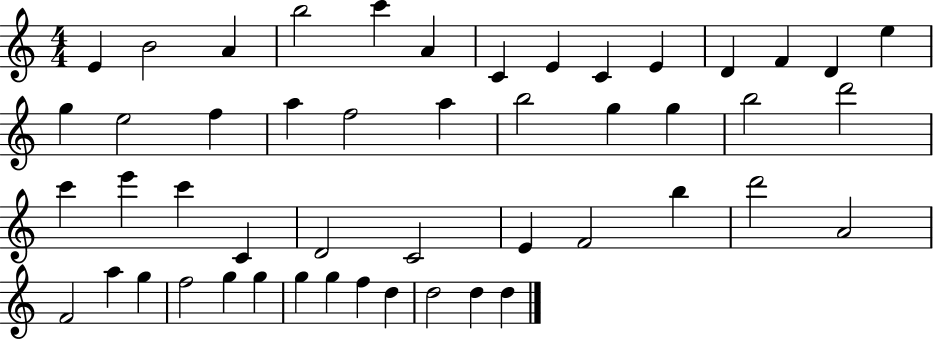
{
  \clef treble
  \numericTimeSignature
  \time 4/4
  \key c \major
  e'4 b'2 a'4 | b''2 c'''4 a'4 | c'4 e'4 c'4 e'4 | d'4 f'4 d'4 e''4 | \break g''4 e''2 f''4 | a''4 f''2 a''4 | b''2 g''4 g''4 | b''2 d'''2 | \break c'''4 e'''4 c'''4 c'4 | d'2 c'2 | e'4 f'2 b''4 | d'''2 a'2 | \break f'2 a''4 g''4 | f''2 g''4 g''4 | g''4 g''4 f''4 d''4 | d''2 d''4 d''4 | \break \bar "|."
}